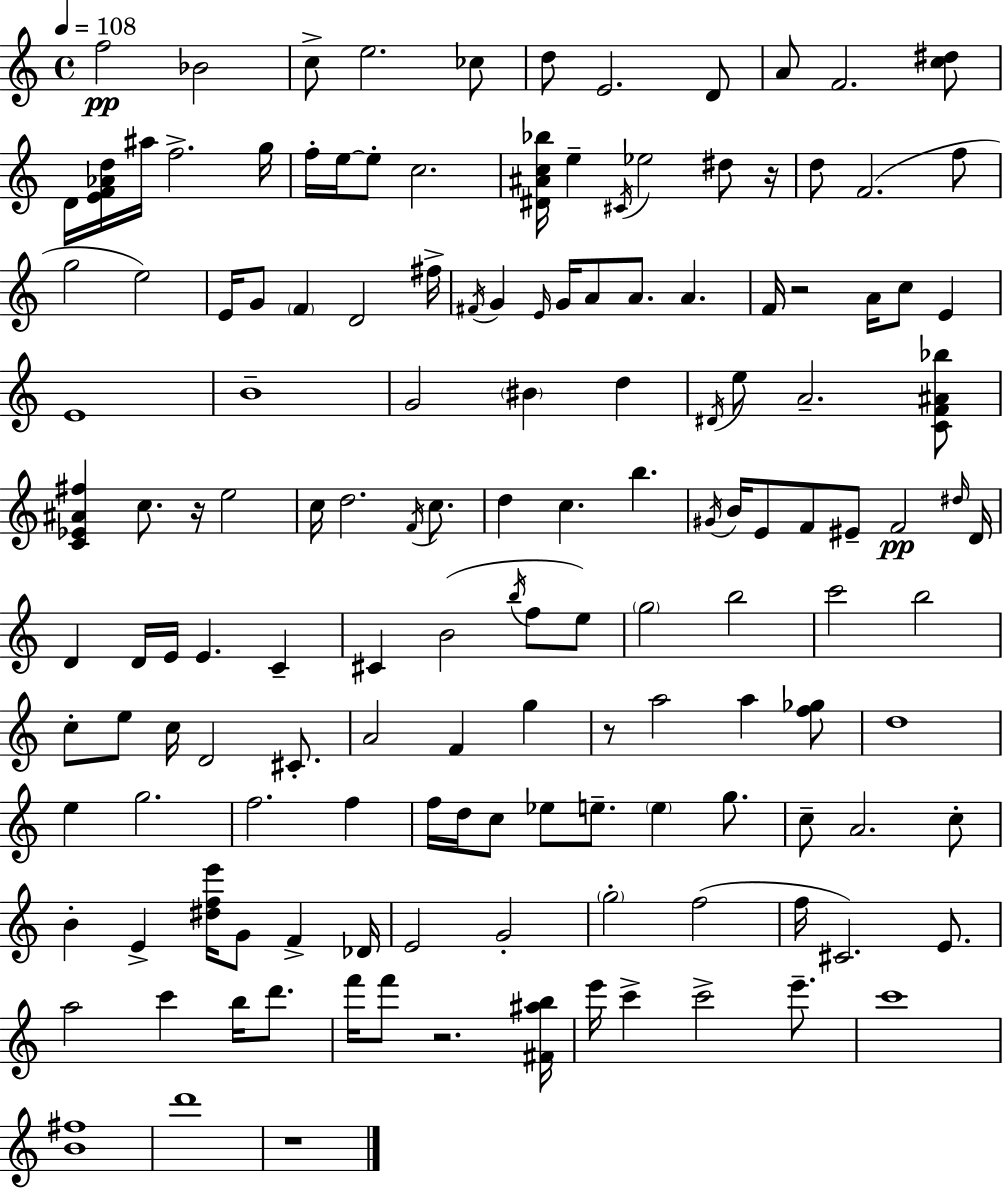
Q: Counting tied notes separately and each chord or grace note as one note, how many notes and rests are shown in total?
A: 146